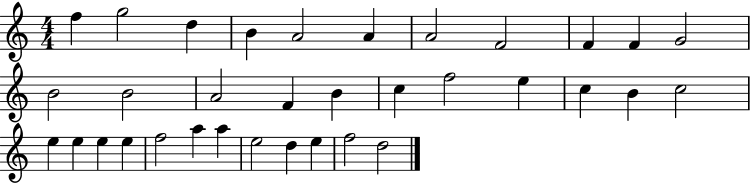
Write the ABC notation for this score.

X:1
T:
M:4/4
L:1/8
K:C
f2 g4 d2 | B2 A4 A2 | A4 F4 | F2 F2 G4 |
B4 B4 | A4 F2 B2 | c2 f4 e2 | c2 B2 c4 |
e2 e2 e2 e2 | f4 a2 a2 | e4 d2 e2 | f4 d4 |]